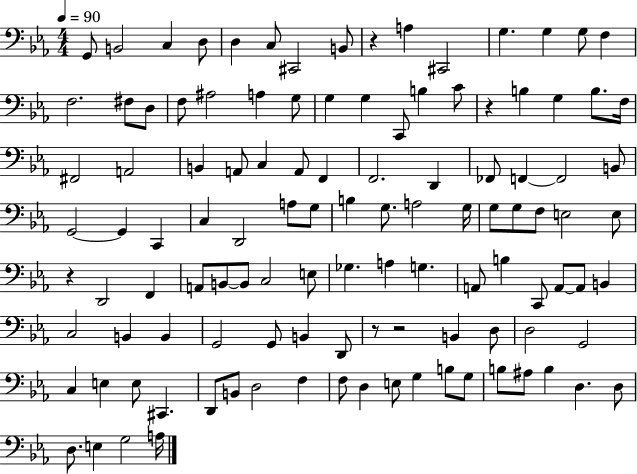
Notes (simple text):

G2/e B2/h C3/q D3/e D3/q C3/e C#2/h B2/e R/q A3/q C#2/h G3/q. G3/q G3/e F3/q F3/h. F#3/e D3/e F3/e A#3/h A3/q G3/e G3/q G3/q C2/e B3/q C4/e R/q B3/q G3/q B3/e. F3/s F#2/h A2/h B2/q A2/e C3/q A2/e F2/q F2/h. D2/q Fb2/e F2/q F2/h B2/e G2/h G2/q C2/q C3/q D2/h A3/e G3/e B3/q G3/e. A3/h G3/s G3/e G3/e F3/e E3/h E3/e R/q D2/h F2/q A2/e B2/e B2/e C3/h E3/e Gb3/q. A3/q G3/q. A2/e B3/q C2/e A2/e A2/e B2/q C3/h B2/q B2/q G2/h G2/e B2/q D2/e R/e R/h B2/q D3/e D3/h G2/h C3/q E3/q E3/e C#2/q. D2/e B2/e D3/h F3/q F3/e D3/q E3/e G3/q B3/e G3/e B3/e A#3/e B3/q D3/q. D3/e D3/e. E3/q G3/h A3/s